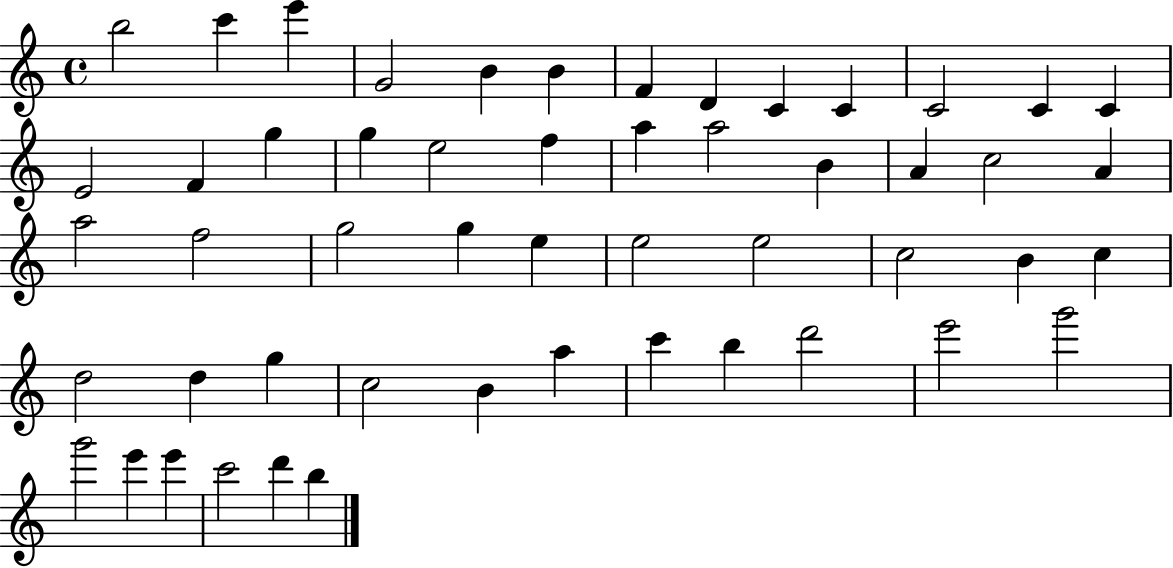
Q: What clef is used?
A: treble